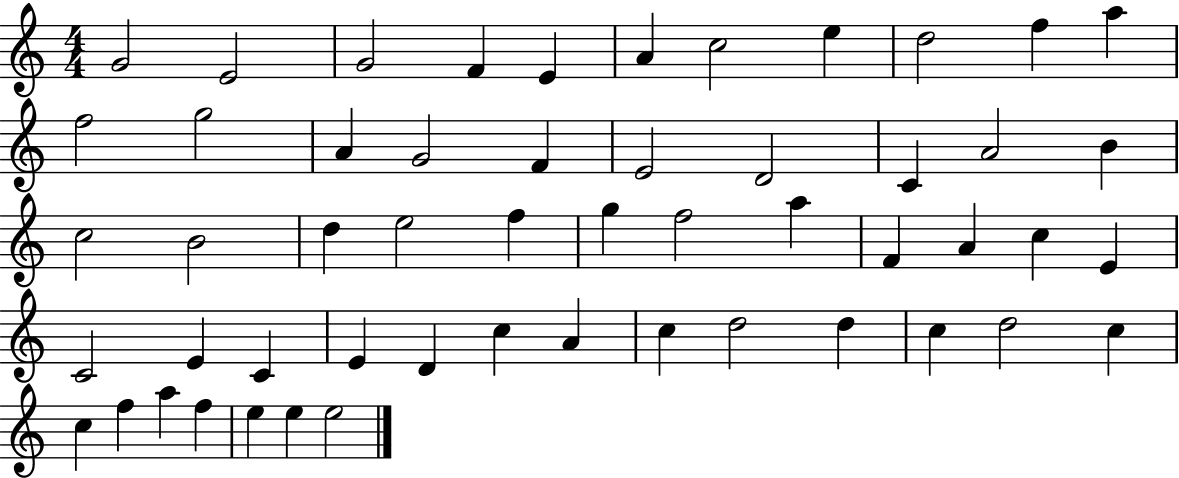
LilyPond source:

{
  \clef treble
  \numericTimeSignature
  \time 4/4
  \key c \major
  g'2 e'2 | g'2 f'4 e'4 | a'4 c''2 e''4 | d''2 f''4 a''4 | \break f''2 g''2 | a'4 g'2 f'4 | e'2 d'2 | c'4 a'2 b'4 | \break c''2 b'2 | d''4 e''2 f''4 | g''4 f''2 a''4 | f'4 a'4 c''4 e'4 | \break c'2 e'4 c'4 | e'4 d'4 c''4 a'4 | c''4 d''2 d''4 | c''4 d''2 c''4 | \break c''4 f''4 a''4 f''4 | e''4 e''4 e''2 | \bar "|."
}